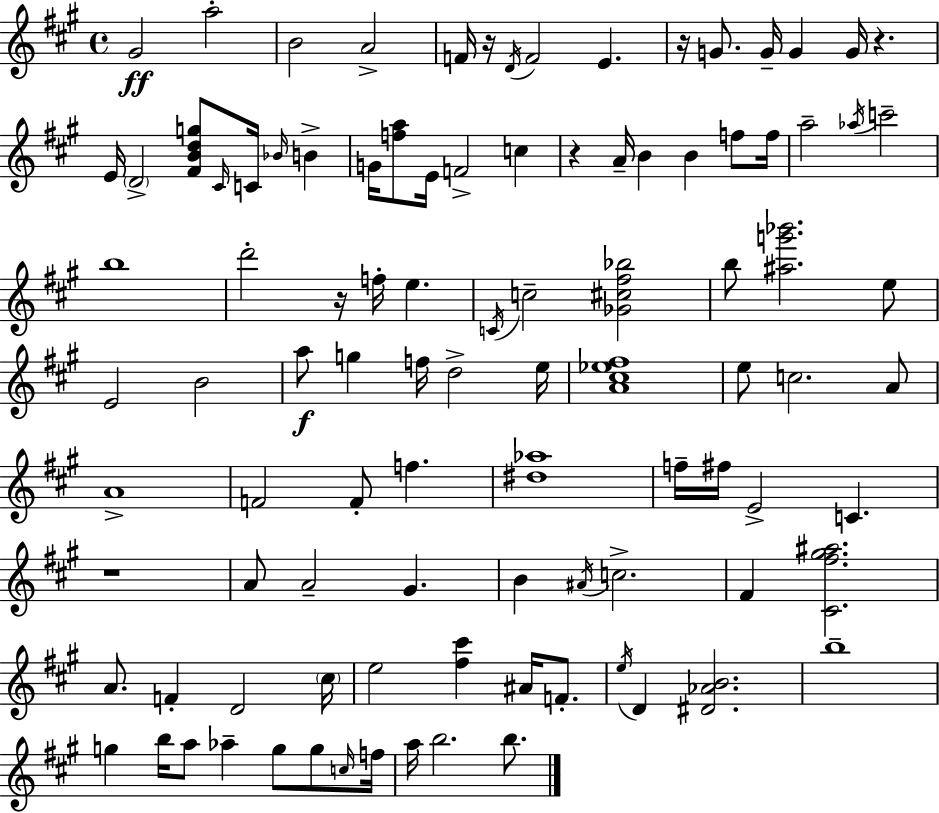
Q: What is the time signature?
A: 4/4